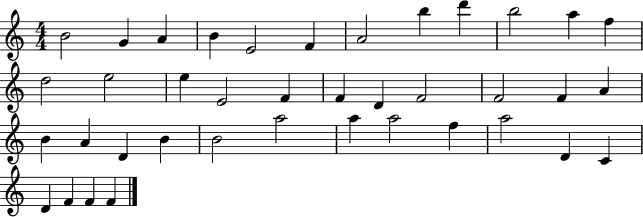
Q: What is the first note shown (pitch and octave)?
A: B4